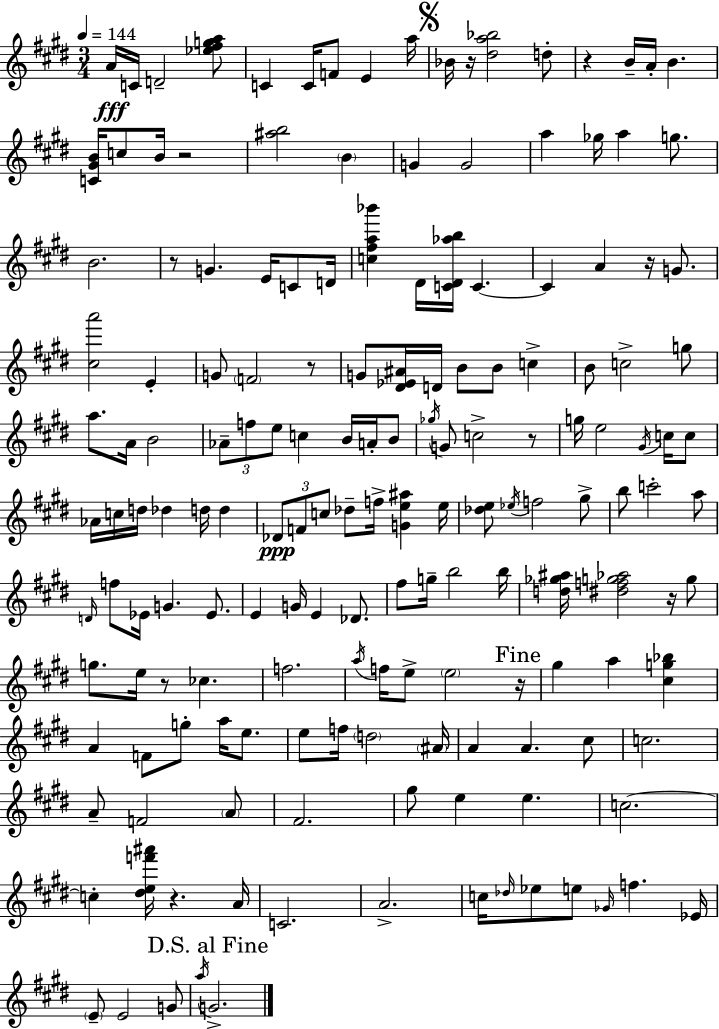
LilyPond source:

{
  \clef treble
  \numericTimeSignature
  \time 3/4
  \key e \major
  \tempo 4 = 144
  a'16\fff c'16 d'2-- <ees'' fis'' g'' a''>8 | c'4 c'16 f'8 e'4 a''16 | \mark \markup { \musicglyph "scripts.segno" } bes'16 r16 <dis'' a'' bes''>2 d''8-. | r4 b'16-- a'16-. b'4. | \break <c' gis' b'>16 c''8 b'16 r2 | <ais'' b''>2 \parenthesize b'4 | g'4 g'2 | a''4 ges''16 a''4 g''8. | \break b'2. | r8 g'4. e'16 c'8 d'16 | <c'' fis'' a'' bes'''>4 dis'16 <c' dis' aes'' b''>16 c'4.~ | c'4 a'4 r16 g'8. | \break <cis'' a'''>2 e'4-. | g'8 \parenthesize f'2 r8 | g'8 <dis' ees' ais'>16 d'16 b'8 b'8 c''4-> | b'8 c''2-> g''8 | \break a''8. a'16 b'2 | \tuplet 3/2 { aes'8-- f''8 e''8 } c''4 b'16 a'16-. b'8 | \acciaccatura { ges''16 } g'8 c''2-> r8 | g''16 e''2 \acciaccatura { gis'16 } c''16 c''8 | \break aes'16 c''16 d''16 des''4 d''16 d''4 | \tuplet 3/2 { des'8\ppp f'8 c''8 } des''8-- f''16-> <g' e'' ais''>4 e''16 | <des'' e''>8 \acciaccatura { ees''16 } f''2 gis''8-> | b''8 c'''2-. a''8 | \break \grace { d'16 } f''8 ees'16 g'4. ees'8. | e'4 g'16 e'4 des'8. | fis''8 g''16-- b''2 b''16 | <d'' ges'' ais''>16 <dis'' f'' g'' aes''>2 r16 g''8 | \break g''8. e''16 r8 ces''4. | f''2. | \acciaccatura { a''16 } f''16 e''8-> \parenthesize e''2 r16 | \once \override Score.RehearsalMark.break-visibility = #begin-of-line-invisible \once \override Score.RehearsalMark.self-alignment-X = #RIGHT \mark "Fine" gis''4 a''4 <cis'' g'' bes''>4 | \break a'4 f'8 g''8-. a''16 e''8. | e''8 f''16 \parenthesize d''2 \parenthesize ais'16 | a'4 a'4. cis''8 | c''2. | \break a'8-- f'2 \parenthesize a'8 | fis'2. | gis''8 e''4 e''4. | c''2.~ | \break c''4-. <dis'' e'' f''' ais'''>16 r4. a'16 | c'2. | a'2.-> | c''16 \grace { des''16 } ees''8 e''8 \grace { ges'16 } f''4. ees'16 | \break \parenthesize e'8-- e'2 g'8 | \acciaccatura { a''16 } g'2.-> | \once \override Score.RehearsalMark.break-visibility = #begin-of-line-invisible \once \override Score.RehearsalMark.self-alignment-X = #RIGHT \mark "D.S. al Fine" \bar "|."
}